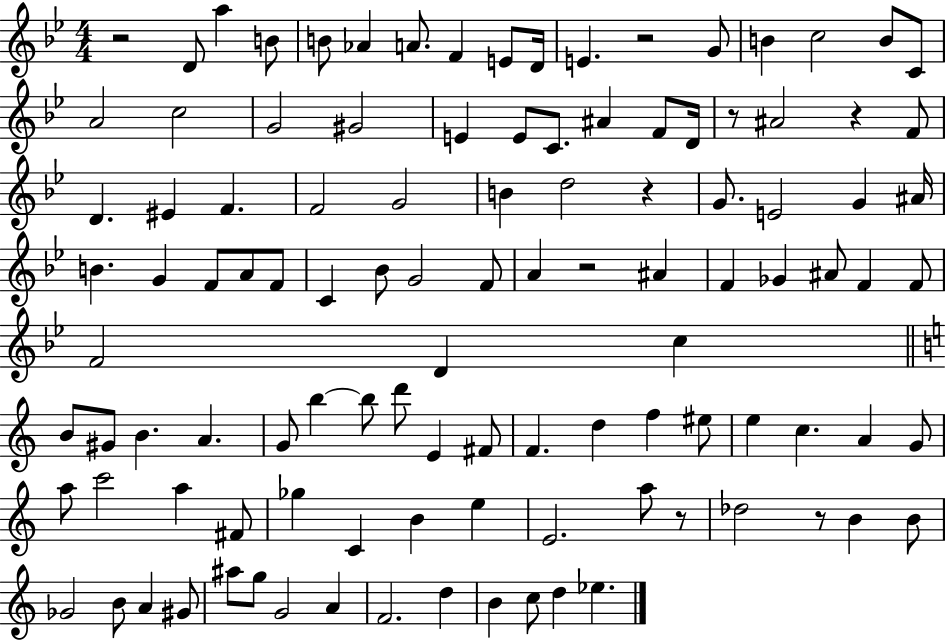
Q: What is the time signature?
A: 4/4